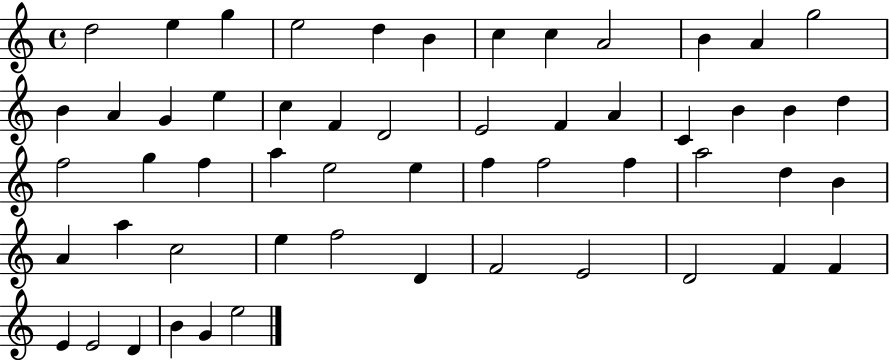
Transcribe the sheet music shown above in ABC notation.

X:1
T:
M:C
L:1/8
K:C
d4 e2 g2 | e4 d2 B2 | c2 c2 A4 | B2 A2 g4 |
B2 A2 G2 e2 | c2 F2 D4 | E4 F2 A2 | C2 B2 B2 d2 |
f4 g2 f2 | a2 e4 e2 | f2 f4 f2 | a4 d2 B2 |
A2 a2 c4 | e2 f4 D2 | F4 E4 | D4 F2 F2 |
E2 E4 D2 | B2 G2 e4 |]